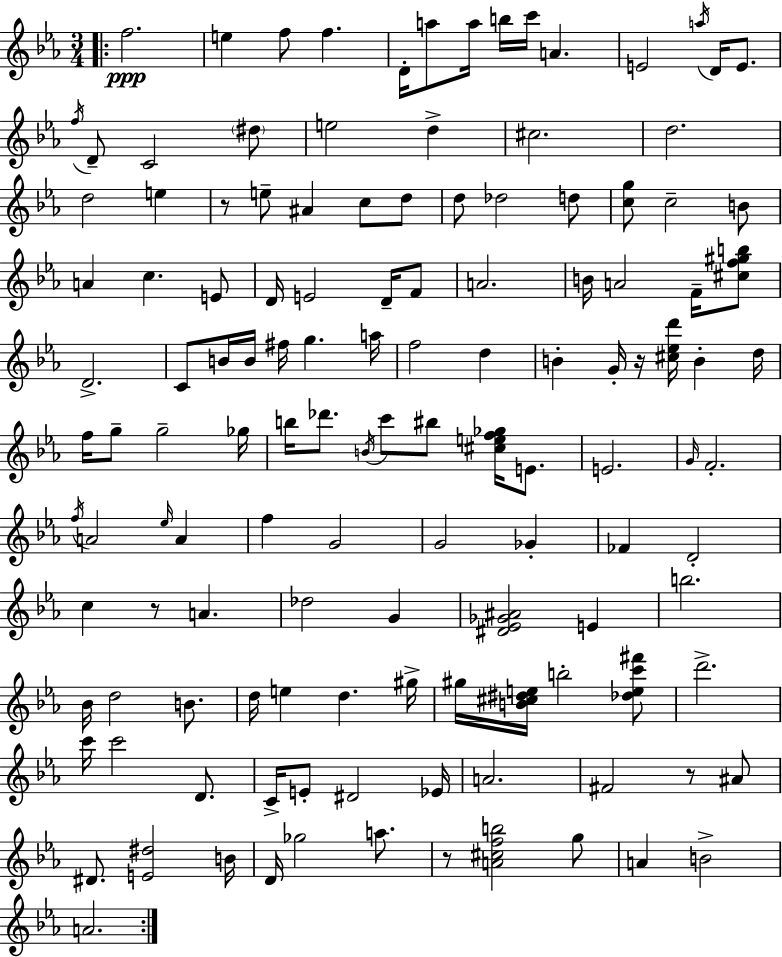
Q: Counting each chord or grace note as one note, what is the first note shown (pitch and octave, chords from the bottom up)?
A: F5